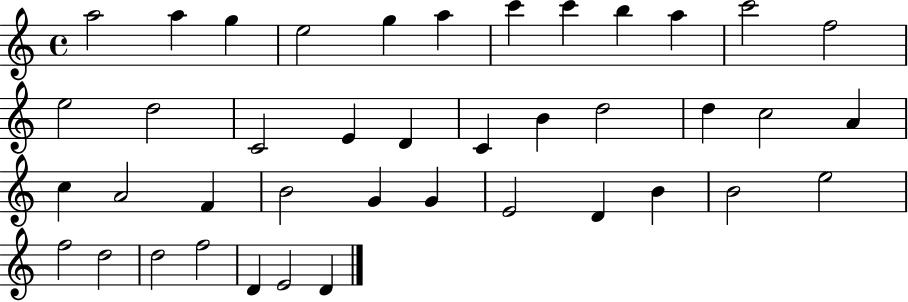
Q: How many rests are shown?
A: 0